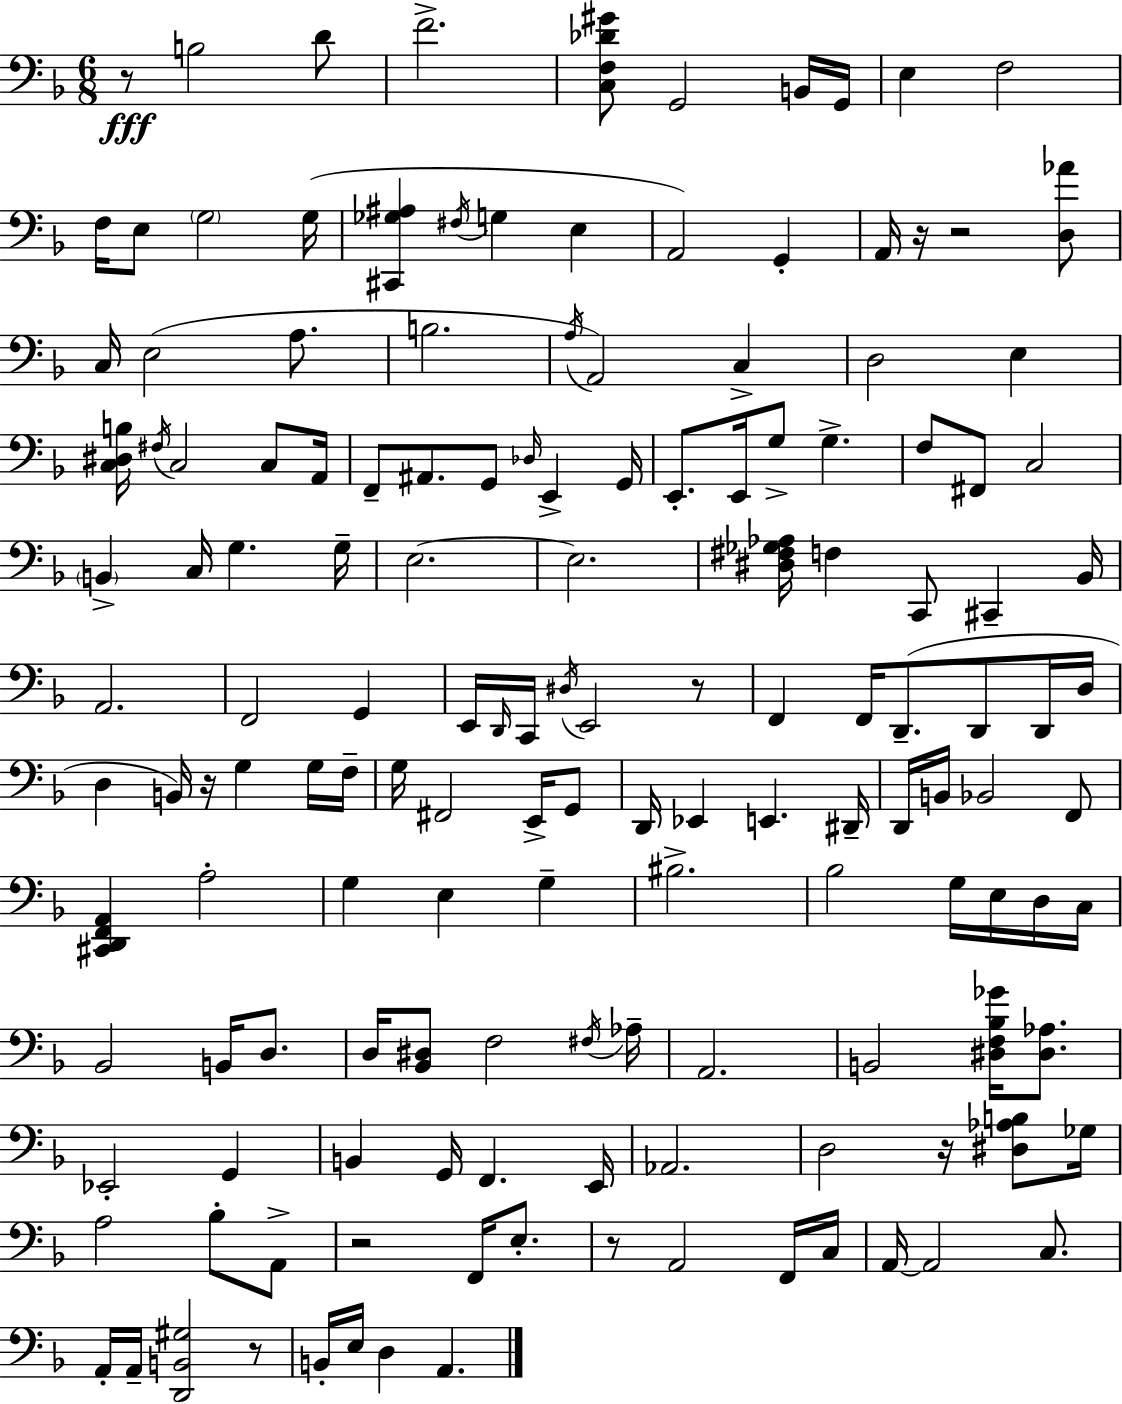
R/e B3/h D4/e F4/h. [C3,F3,Db4,G#4]/e G2/h B2/s G2/s E3/q F3/h F3/s E3/e G3/h G3/s [C#2,Gb3,A#3]/q {F#3/s} G3/q E3/q A2/h G2/q A2/s R/s R/h [D3,Ab4]/e C3/s E3/h A3/e. B3/h. {A3/s} A2/h C3/q D3/h E3/q [C3,D#3,B3]/s {F#3/s} C3/h C3/e A2/s F2/e A#2/e. G2/e {Db3/s} E2/q G2/s E2/e. E2/s G3/e G3/q. F3/e F#2/e C3/h B2/q C3/s G3/q. G3/s E3/h. E3/h. [D#3,F#3,Gb3,Ab3]/s F3/q C2/e C#2/q Bb2/s A2/h. F2/h G2/q E2/s {D2/s} C2/s {D#3/s} E2/h R/e F2/q F2/s D2/e. D2/e D2/s D3/s D3/q B2/s R/s G3/q G3/s F3/s G3/s F#2/h E2/s G2/e D2/s Eb2/q E2/q. D#2/s D2/s B2/s Bb2/h F2/e [C#2,D2,F2,A2]/q A3/h G3/q E3/q G3/q B#3/h. Bb3/h G3/s E3/s D3/s C3/s Bb2/h B2/s D3/e. D3/s [Bb2,D#3]/e F3/h {F#3/s} Ab3/s A2/h. B2/h [D#3,F3,Bb3,Gb4]/s [D#3,Ab3]/e. Eb2/h G2/q B2/q G2/s F2/q. E2/s Ab2/h. D3/h R/s [D#3,Ab3,B3]/e Gb3/s A3/h Bb3/e A2/e R/h F2/s E3/e. R/e A2/h F2/s C3/s A2/s A2/h C3/e. A2/s A2/s [D2,B2,G#3]/h R/e B2/s E3/s D3/q A2/q.